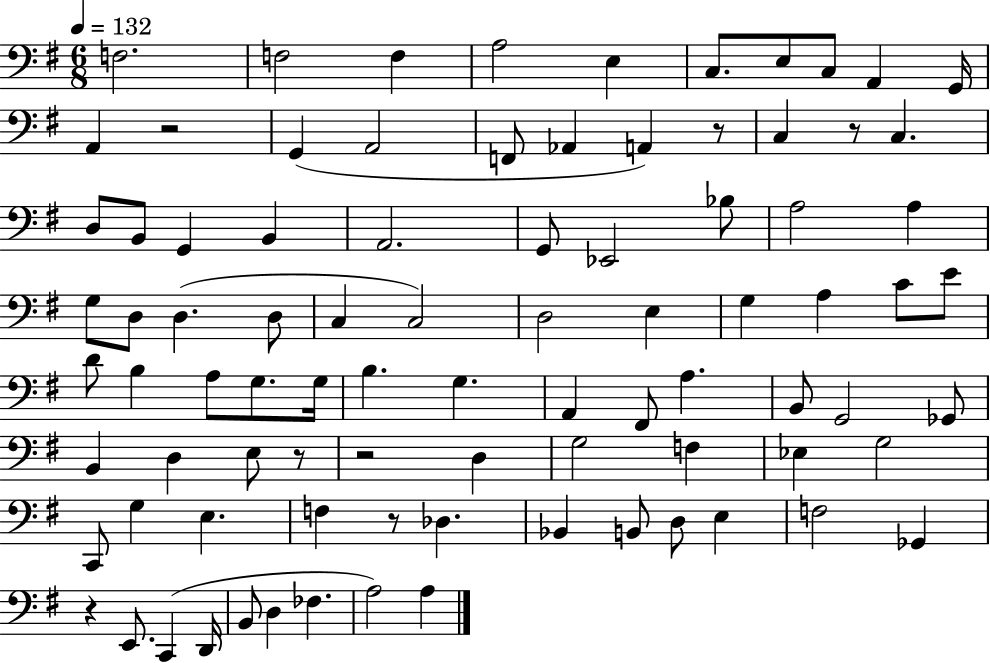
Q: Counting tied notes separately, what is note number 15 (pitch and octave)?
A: Ab2